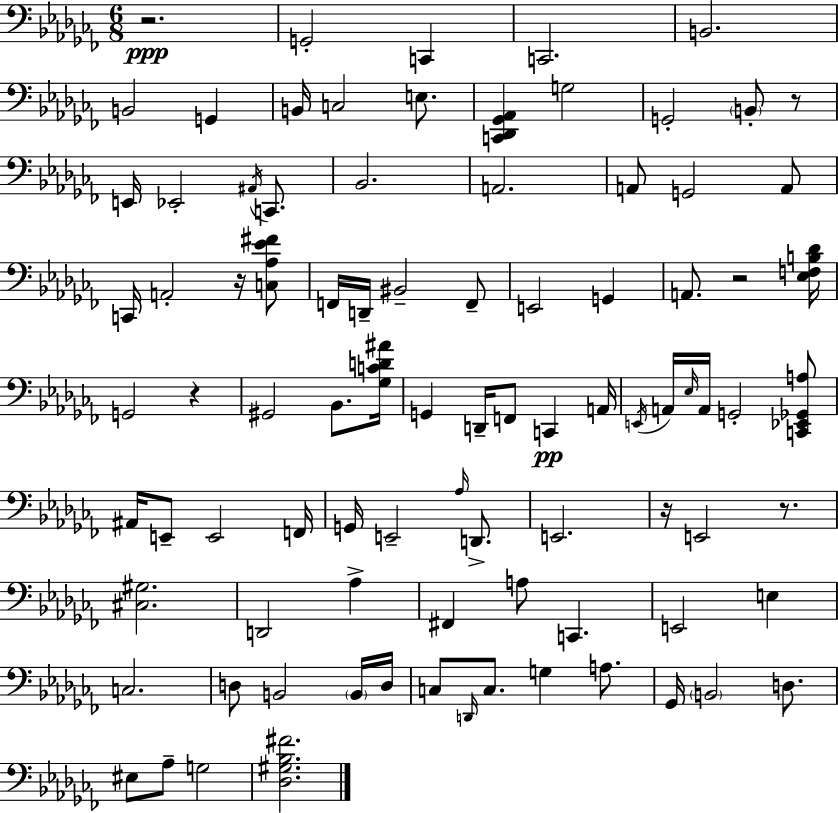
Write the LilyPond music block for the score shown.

{
  \clef bass
  \numericTimeSignature
  \time 6/8
  \key aes \minor
  r2.\ppp | g,2-. c,4 | c,2. | b,2. | \break b,2 g,4 | b,16 c2 e8. | <c, des, ges, aes,>4 g2 | g,2-. \parenthesize b,8-. r8 | \break e,16 ees,2-. \acciaccatura { ais,16 } c,8. | bes,2. | a,2. | a,8 g,2 a,8 | \break c,16 a,2-. r16 <c aes ees' fis'>8 | f,16 d,16-- bis,2-- f,8-- | e,2 g,4 | a,8. r2 <ees f b des'>16 | \break g,2 r4 | gis,2 bes,8. <ges c' d' ais'>16 | g,4 d,16-- f,8 c,4\pp a,16 | \acciaccatura { e,16 } a,16 \grace { ees16 } a,16 g,2-. <c, ees, ges, a>8 | \break ais,16 e,8-- e,2 f,16 | g,16 e,2-- \grace { aes16 } d,8.-> | e,2. | r16 e,2 r8. | \break <cis gis>2. | d,2 aes4-> | fis,4 a8 c,4. | e,2 e4 | \break c2. | d8 b,2 \parenthesize b,16 d16 | c8 \grace { d,16 } c8. g4 a8. | ges,16 \parenthesize b,2 d8. | \break eis8 aes8-- g2 | <des gis bes fis'>2. | \bar "|."
}